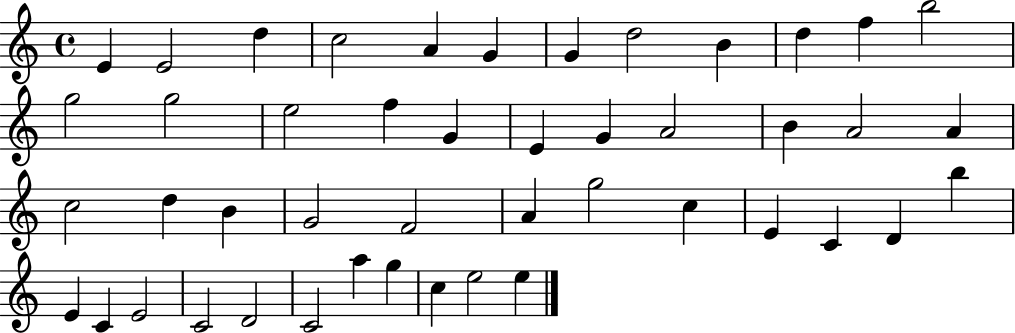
{
  \clef treble
  \time 4/4
  \defaultTimeSignature
  \key c \major
  e'4 e'2 d''4 | c''2 a'4 g'4 | g'4 d''2 b'4 | d''4 f''4 b''2 | \break g''2 g''2 | e''2 f''4 g'4 | e'4 g'4 a'2 | b'4 a'2 a'4 | \break c''2 d''4 b'4 | g'2 f'2 | a'4 g''2 c''4 | e'4 c'4 d'4 b''4 | \break e'4 c'4 e'2 | c'2 d'2 | c'2 a''4 g''4 | c''4 e''2 e''4 | \break \bar "|."
}